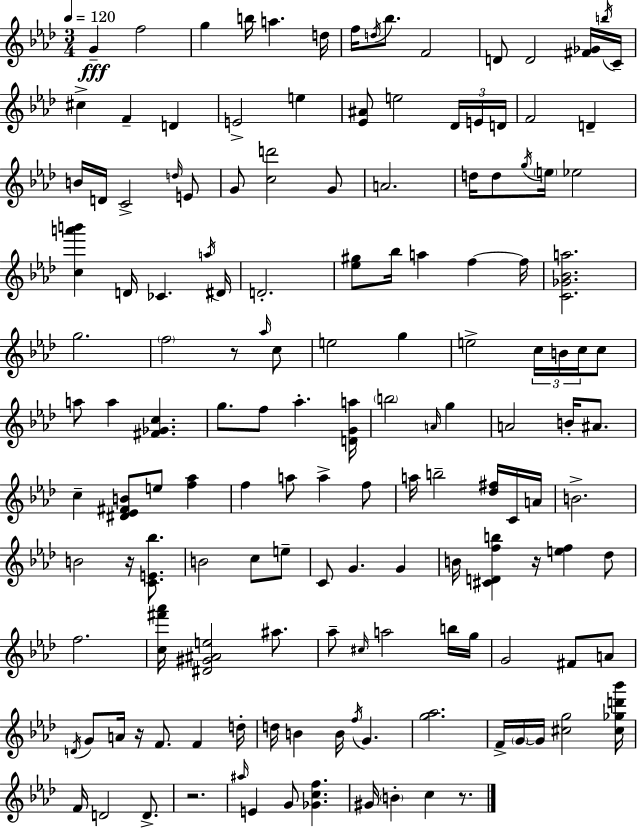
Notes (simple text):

G4/q F5/h G5/q B5/s A5/q. D5/s F5/s {D5/s} Bb5/e. F4/h D4/e D4/h [F#4,Gb4]/s {B5/s} C4/s C#5/q F4/q D4/q E4/h E5/q [Eb4,A#4]/e E5/h 3(Db4/s E4/s D4/s) F4/h D4/q B4/s D4/s C4/h {D5/s} E4/e G4/e [C5,D6]/h G4/e A4/h. D5/s D5/e {G5/s} E5/s Eb5/h [C5,A6,B6]/q D4/s Cb4/q. {A5/s} D#4/s D4/h. [Eb5,G#5]/e Bb5/s A5/q F5/q F5/s [C4,Gb4,Bb4,A5]/h. G5/h. F5/h R/e {Ab5/s} C5/e E5/h G5/q E5/h 3(C5/s B4/s C5/s) C5/e A5/e A5/q [F#4,Gb4,C5]/q. G5/e. F5/e Ab5/q. [D4,G4,A5]/s B5/h {A4/s} G5/q A4/h B4/s A#4/e. C5/q [D#4,Eb4,F#4,B4]/e E5/e [F5,Ab5]/q F5/q A5/e A5/q F5/e A5/s B5/h [Db5,F#5]/s C4/s A4/s B4/h. B4/h R/s [C4,E4,Bb5]/e. B4/h C5/e E5/e C4/e G4/q. G4/q B4/s [C#4,D4,F5,B5]/q R/s [E5,F5]/q Db5/e F5/h. [C5,F#6,Ab6]/s [D#4,G#4,A#4,E5]/h A#5/e. Ab5/e {C#5/s} A5/h B5/s G5/s G4/h F#4/e A4/e {D4/s} G4/e A4/s R/s F4/e. F4/q D5/s D5/s B4/q B4/s {F5/s} G4/q. [G5,Ab5]/h. F4/s G4/s G4/s [C#5,G5]/h [C#5,Gb5,D6,Bb6]/s F4/s D4/h D4/e. R/h. {A#5/s} E4/q G4/e [Gb4,C5,F5]/q. G#4/s B4/q C5/q R/e.